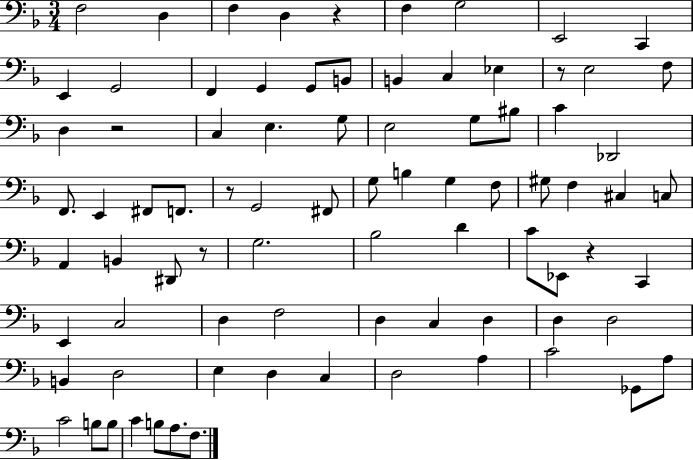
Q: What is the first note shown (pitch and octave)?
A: F3